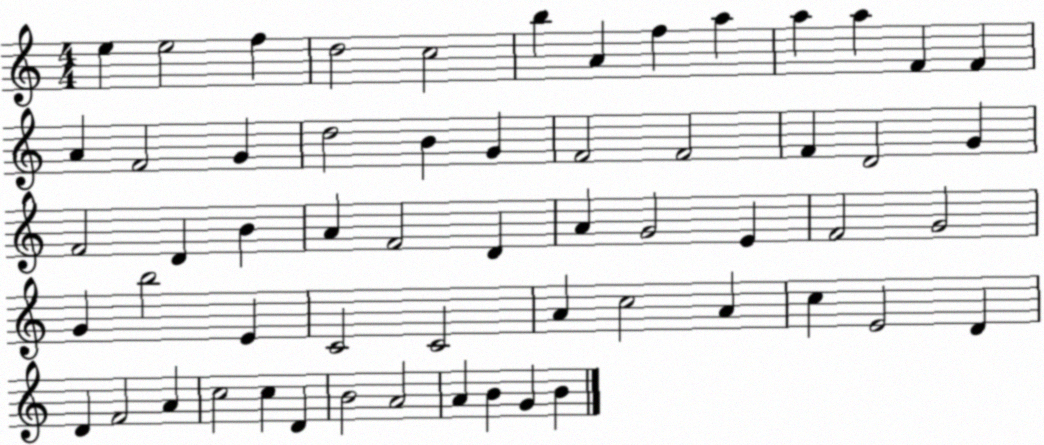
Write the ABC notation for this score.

X:1
T:
M:4/4
L:1/8
K:C
e2 e4 f2 | d4 c4 | b2 A2 f2 a2 | a2 a2 F2 F2 |
A2 F4 G2 | d4 B2 G2 | F4 F4 | F2 D4 G2 |
F4 D2 B2 | A2 F4 D2 | A2 G4 E2 | F4 G4 |
G2 b4 E2 | C4 C4 | A2 c4 A2 | c2 E4 D2 |
D2 F4 A2 | c4 c2 D2 | B4 A4 | A2 B2 G2 B2 |]